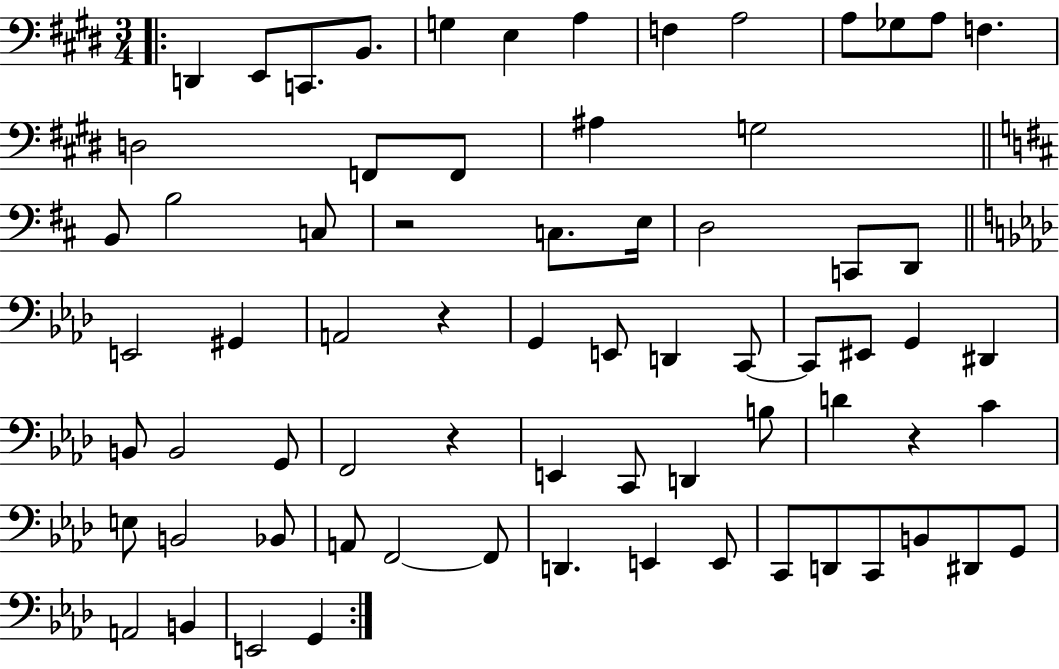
{
  \clef bass
  \numericTimeSignature
  \time 3/4
  \key e \major
  \repeat volta 2 { \bar ".|:" d,4 e,8 c,8. b,8. | g4 e4 a4 | f4 a2 | a8 ges8 a8 f4. | \break d2 f,8 f,8 | ais4 g2 | \bar "||" \break \key d \major b,8 b2 c8 | r2 c8. e16 | d2 c,8 d,8 | \bar "||" \break \key aes \major e,2 gis,4 | a,2 r4 | g,4 e,8 d,4 c,8~ | c,8 eis,8 g,4 dis,4 | \break b,8 b,2 g,8 | f,2 r4 | e,4 c,8 d,4 b8 | d'4 r4 c'4 | \break e8 b,2 bes,8 | a,8 f,2~ f,8 | d,4. e,4 e,8 | c,8 d,8 c,8 b,8 dis,8 g,8 | \break a,2 b,4 | e,2 g,4 | }
}